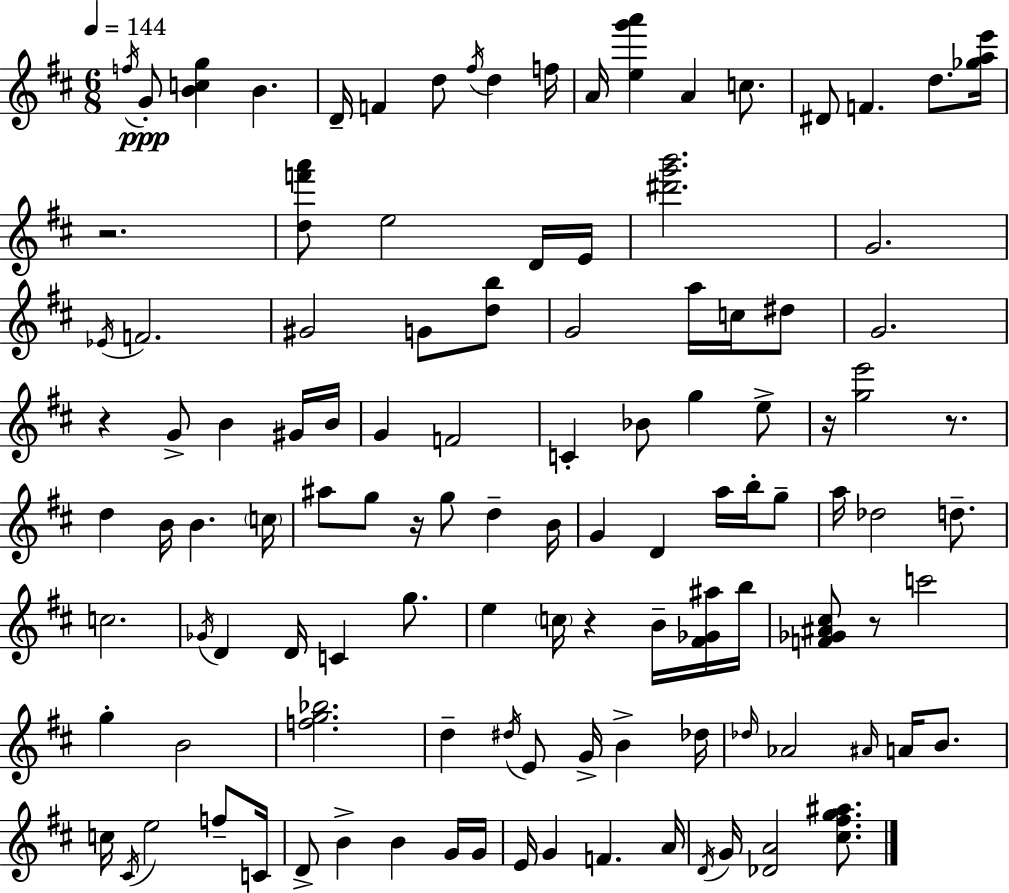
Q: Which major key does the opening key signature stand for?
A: D major